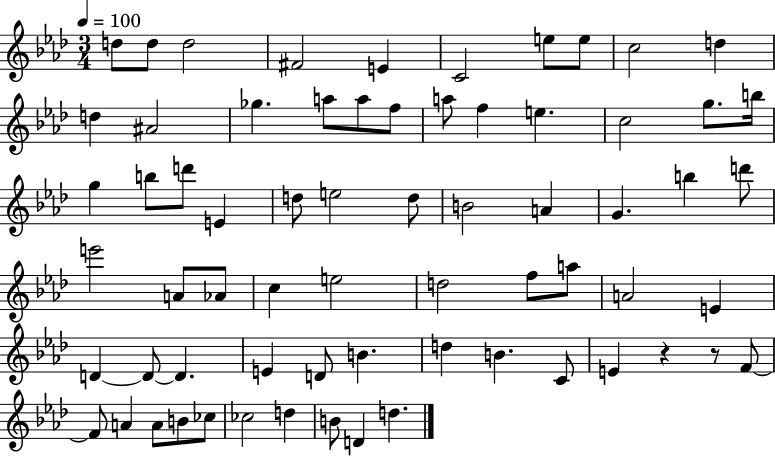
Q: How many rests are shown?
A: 2